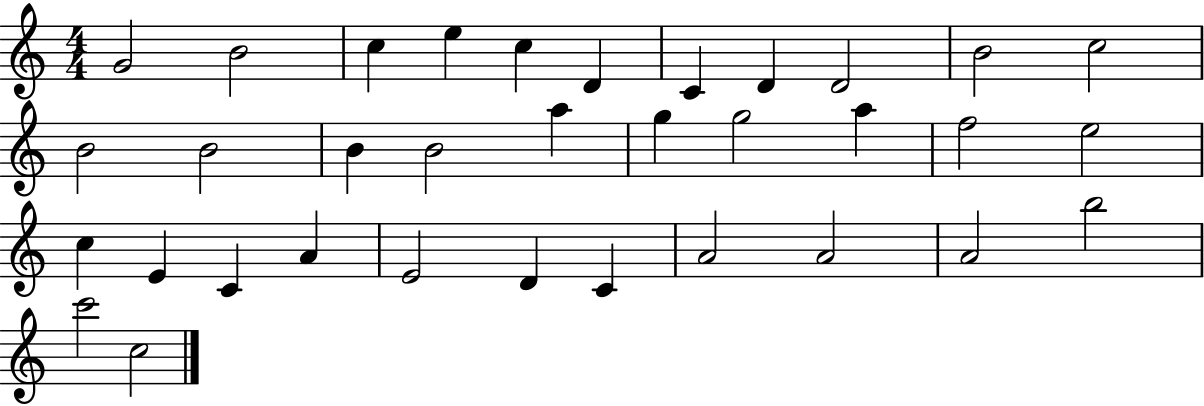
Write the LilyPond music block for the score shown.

{
  \clef treble
  \numericTimeSignature
  \time 4/4
  \key c \major
  g'2 b'2 | c''4 e''4 c''4 d'4 | c'4 d'4 d'2 | b'2 c''2 | \break b'2 b'2 | b'4 b'2 a''4 | g''4 g''2 a''4 | f''2 e''2 | \break c''4 e'4 c'4 a'4 | e'2 d'4 c'4 | a'2 a'2 | a'2 b''2 | \break c'''2 c''2 | \bar "|."
}